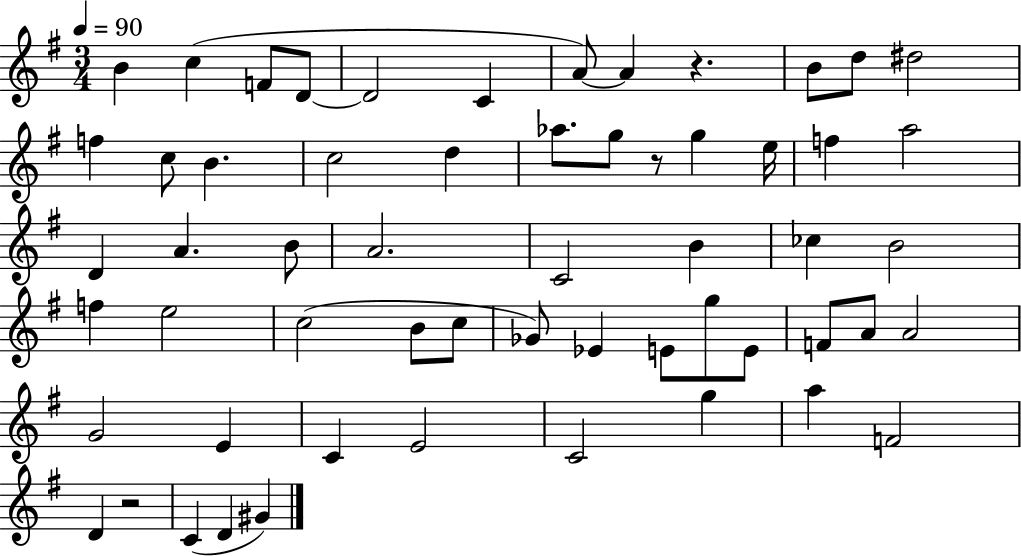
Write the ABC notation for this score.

X:1
T:
M:3/4
L:1/8
Q:1/4=90
K:G
B2 (c2 =F D- | D4 C2 | A-) A2 z3 | B d ^d4 |
=f2 c B3 | c4 d2 | _a3/2 g z g2 e/2 | =f2 a4 |
D2 A3 B | A6 | C4 B2 | _c2 B4 |
=f2 e4 | (c4 B c | _G) _E2 =E =g =E | =F A A4 |
G4 E2 | C2 E4 | C4 g2 | a2 =F4 |
D2 z4 | (C2 D2 ^G2) |]